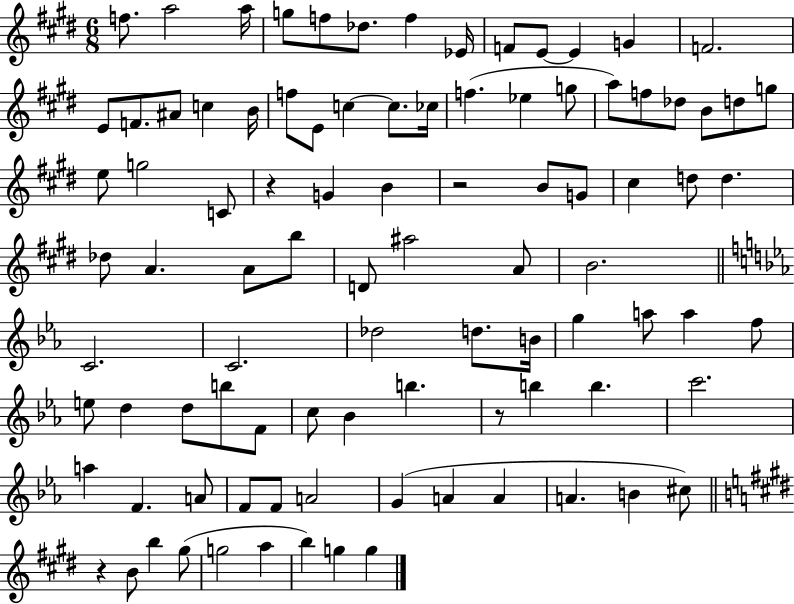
X:1
T:
M:6/8
L:1/8
K:E
=f3/2 a4 a/2 | =g =f _d3/2 =f2 _E/2 | =F E- E2 =G2 | =F6 |
E =F3/2 ^A =c2 B/2 | =f E =c2- =c3/2 _c/2 | (=f3 _e2 =g | a) =f _d B =d =g |
e =g4 =C | z2 =G2 B2 | z4 B =G | c2 =d =d3 |
_d A3 A b | =D ^a4 =A | B6 ||
K:Cm
C6 | C6 | _d4 =d3/2 =B/2 | g2 =a =a2 f |
=e d2 d =b F | c B2 =b3 | z =b2 =b3 | c'6 |
=a2 F3 =A | F F =A4 | (G2 =A2 =A2 | =A3 =B2 ^c) ||
K:E
z2 B b2 (g | =g4 a2 | b2) =g2 =g2 |]